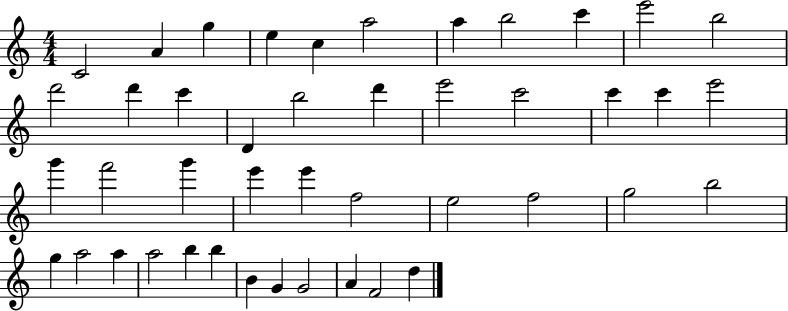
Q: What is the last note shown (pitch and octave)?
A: D5